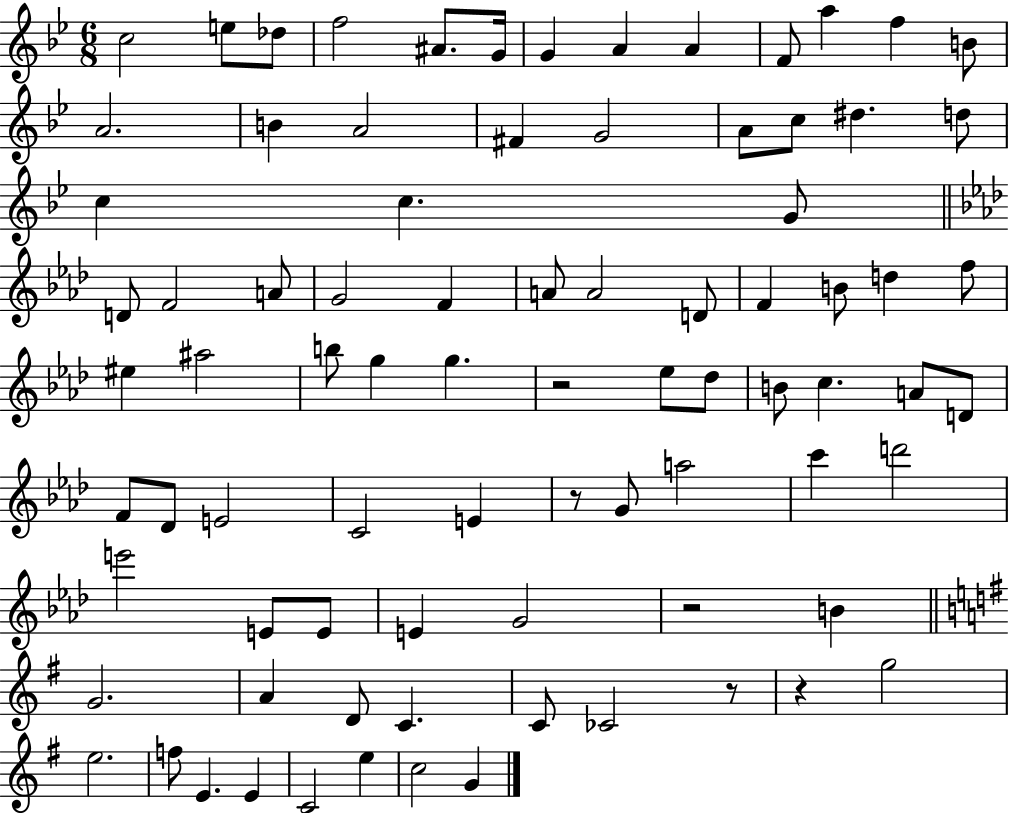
{
  \clef treble
  \numericTimeSignature
  \time 6/8
  \key bes \major
  c''2 e''8 des''8 | f''2 ais'8. g'16 | g'4 a'4 a'4 | f'8 a''4 f''4 b'8 | \break a'2. | b'4 a'2 | fis'4 g'2 | a'8 c''8 dis''4. d''8 | \break c''4 c''4. g'8 | \bar "||" \break \key aes \major d'8 f'2 a'8 | g'2 f'4 | a'8 a'2 d'8 | f'4 b'8 d''4 f''8 | \break eis''4 ais''2 | b''8 g''4 g''4. | r2 ees''8 des''8 | b'8 c''4. a'8 d'8 | \break f'8 des'8 e'2 | c'2 e'4 | r8 g'8 a''2 | c'''4 d'''2 | \break e'''2 e'8 e'8 | e'4 g'2 | r2 b'4 | \bar "||" \break \key g \major g'2. | a'4 d'8 c'4. | c'8 ces'2 r8 | r4 g''2 | \break e''2. | f''8 e'4. e'4 | c'2 e''4 | c''2 g'4 | \break \bar "|."
}